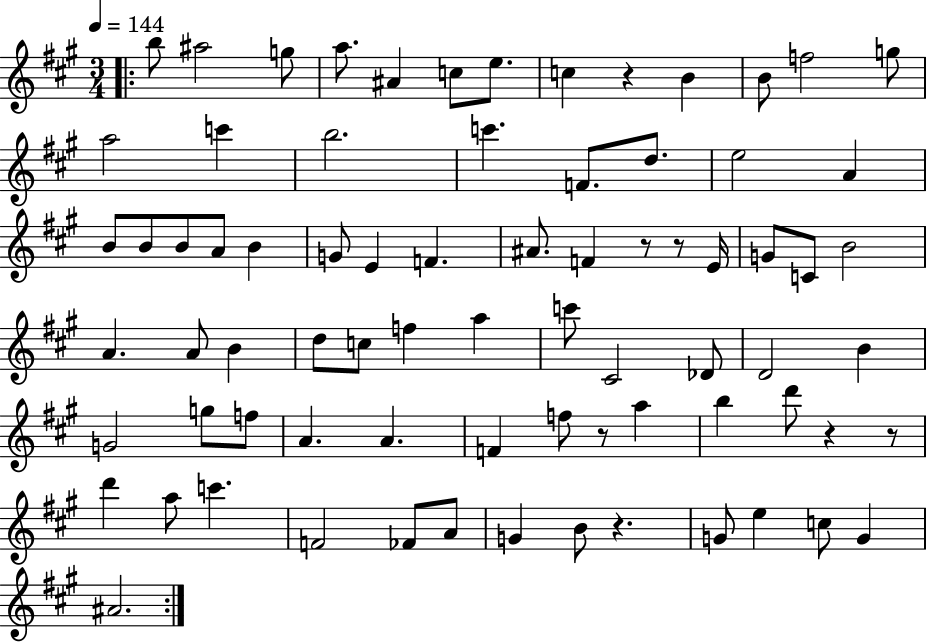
B5/e A#5/h G5/e A5/e. A#4/q C5/e E5/e. C5/q R/q B4/q B4/e F5/h G5/e A5/h C6/q B5/h. C6/q. F4/e. D5/e. E5/h A4/q B4/e B4/e B4/e A4/e B4/q G4/e E4/q F4/q. A#4/e. F4/q R/e R/e E4/s G4/e C4/e B4/h A4/q. A4/e B4/q D5/e C5/e F5/q A5/q C6/e C#4/h Db4/e D4/h B4/q G4/h G5/e F5/e A4/q. A4/q. F4/q F5/e R/e A5/q B5/q D6/e R/q R/e D6/q A5/e C6/q. F4/h Fb4/e A4/e G4/q B4/e R/q. G4/e E5/q C5/e G4/q A#4/h.